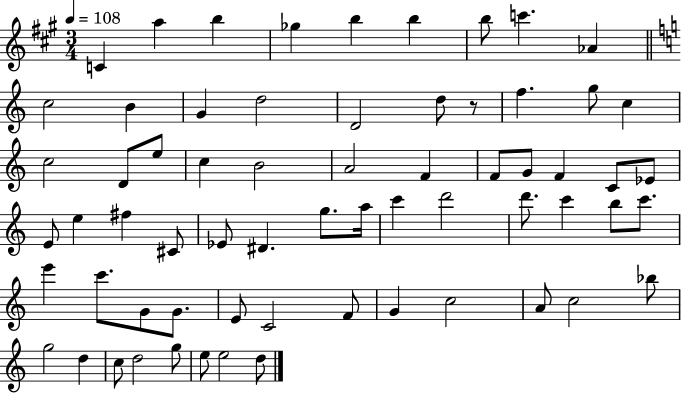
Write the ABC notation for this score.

X:1
T:
M:3/4
L:1/8
Q:1/4=108
K:A
=C2 a2 b2 | _g2 b2 b2 | b =c'3 _A2 ||
K:C
c4 B2 | G2 d4 | D4 d z | f3 g c2 |
c4 D e | c2 B4 | A4 F2 | F G F2 C _E |
E e2 ^f2 ^C | _E ^D3 g3/2 a/2 | c'2 d'4 | d'3/2 c'2 b c'3/2 |
e'2 c'3/2 G G3/2 | E C4 F | G2 c4 | A c4 _b |
g4 d2 | c d4 g | e e4 d |]